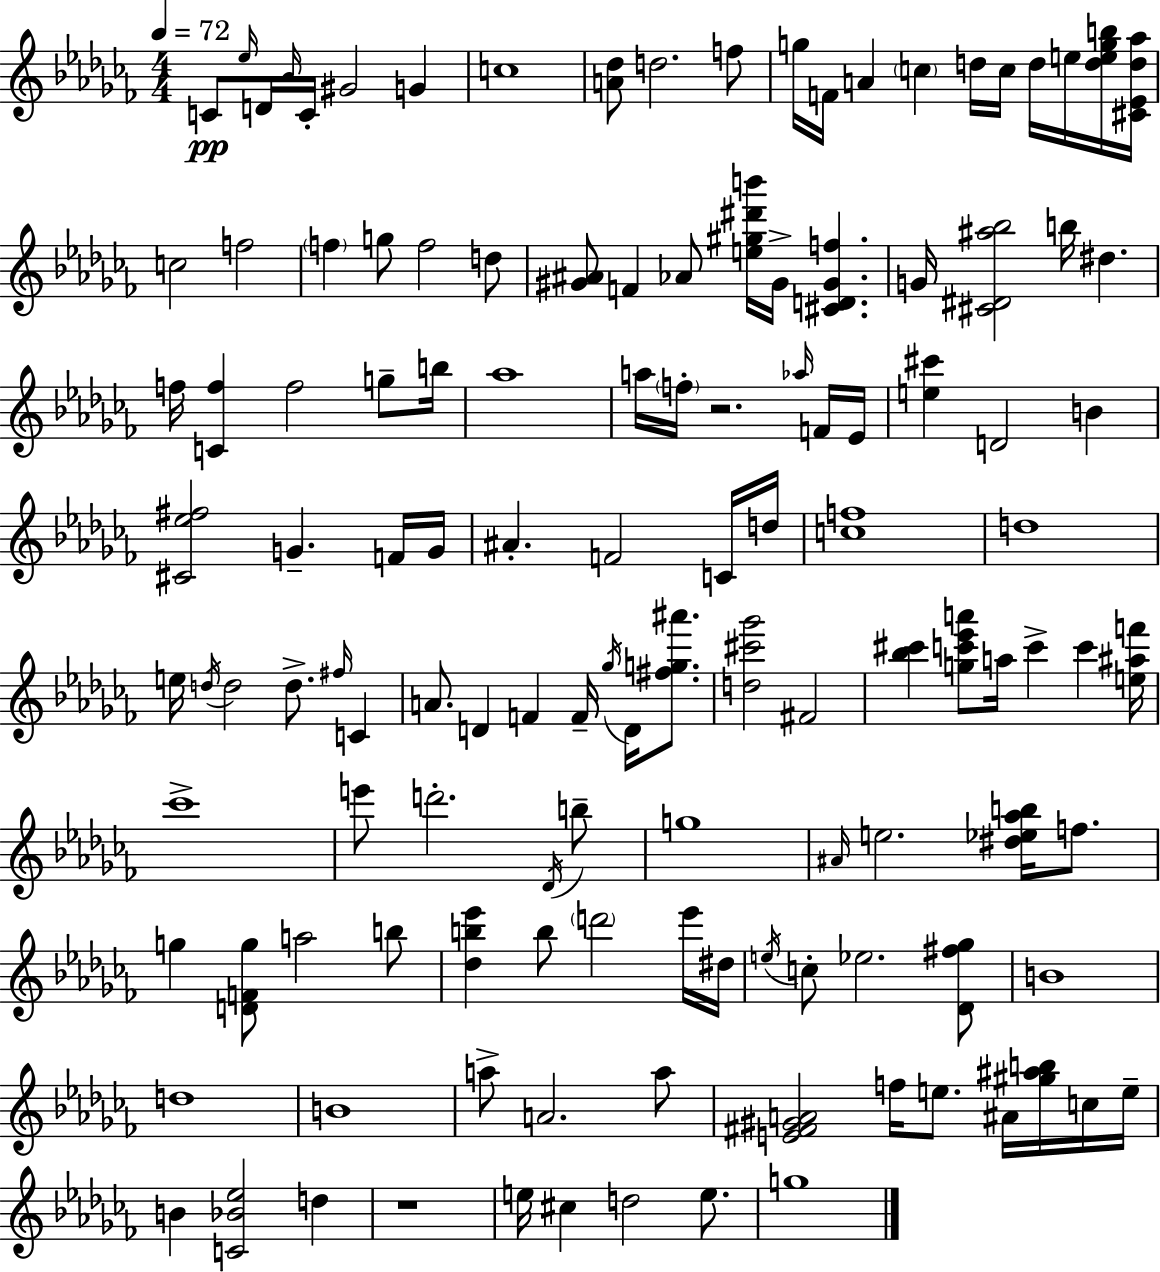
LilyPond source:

{
  \clef treble
  \numericTimeSignature
  \time 4/4
  \key aes \minor
  \tempo 4 = 72
  c'8\pp \grace { ees''16 } d'16 \grace { bes'16 } c'16-. gis'2 g'4 | c''1 | <a' des''>8 d''2. f''8 | g''16 f'16 a'4 \parenthesize c''4 d''16 c''16 d''16 e''16 <d'' e'' g'' b''>16 <cis' ees' d'' aes''>16 | \break c''2 f''2 | \parenthesize f''4 g''8 f''2 d''8 | <gis' ais'>8 f'4 aes'8 <e'' gis'' dis''' b'''>16 gis'16-> <cis' d' gis' f''>4. | g'16 <cis' dis' ais'' bes''>2 b''16 dis''4. | \break f''16 <c' f''>4 f''2 g''8-- b''16 | aes''1 | a''16 \parenthesize f''16-. r2. \grace { aes''16 } f'16 ees'16 | <e'' cis'''>4 d'2 b'4 | \break <cis' ees'' fis''>2 g'4.-- f'16 g'16 | ais'4.-. f'2 c'16 d''16 | <c'' f''>1 | d''1 | \break e''16 \acciaccatura { d''16 } d''2 d''8.-> \grace { fis''16 } c'4 | a'8. d'4 f'4 f'16-- \acciaccatura { ges''16 } d'16 <fis'' g'' ais'''>8. | <d'' cis''' ges'''>2 fis'2 | <bes'' cis'''>4 <g'' c''' ees''' a'''>8 a''16 c'''4-> c'''4 <e'' ais'' f'''>16 | \break ces'''1-> | e'''8 d'''2.-. \acciaccatura { des'16 } b''8-- | g''1 | \grace { ais'16 } e''2. <dis'' ees'' aes'' b''>16 f''8. | \break g''4 <d' f' g''>8 a''2 b''8 | <des'' b'' ees'''>4 b''8 \parenthesize d'''2 ees'''16 dis''16 | \acciaccatura { e''16 } c''8-. ees''2. <des' fis'' ges''>8 | b'1 | \break d''1 | b'1 | a''8-> a'2. a''8 | <e' fis' gis' a'>2 f''16 e''8. ais'16 <gis'' ais'' b''>16 c''16 e''16-- | \break b'4 <c' bes' ees''>2 d''4 | r1 | e''16 cis''4 d''2 e''8. | g''1 | \break \bar "|."
}